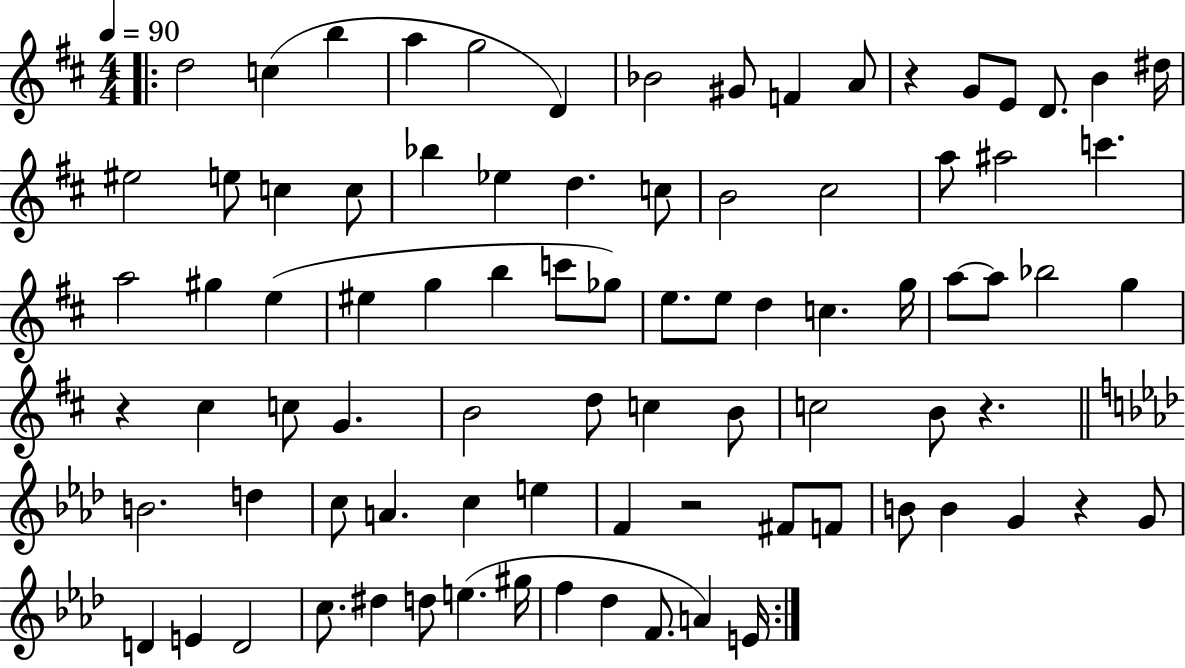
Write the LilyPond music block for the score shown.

{
  \clef treble
  \numericTimeSignature
  \time 4/4
  \key d \major
  \tempo 4 = 90
  \repeat volta 2 { \bar ".|:" d''2 c''4( b''4 | a''4 g''2 d'4) | bes'2 gis'8 f'4 a'8 | r4 g'8 e'8 d'8. b'4 dis''16 | \break eis''2 e''8 c''4 c''8 | bes''4 ees''4 d''4. c''8 | b'2 cis''2 | a''8 ais''2 c'''4. | \break a''2 gis''4 e''4( | eis''4 g''4 b''4 c'''8 ges''8) | e''8. e''8 d''4 c''4. g''16 | a''8~ a''8 bes''2 g''4 | \break r4 cis''4 c''8 g'4. | b'2 d''8 c''4 b'8 | c''2 b'8 r4. | \bar "||" \break \key aes \major b'2. d''4 | c''8 a'4. c''4 e''4 | f'4 r2 fis'8 f'8 | b'8 b'4 g'4 r4 g'8 | \break d'4 e'4 d'2 | c''8. dis''4 d''8 e''4.( gis''16 | f''4 des''4 f'8. a'4) e'16 | }
}